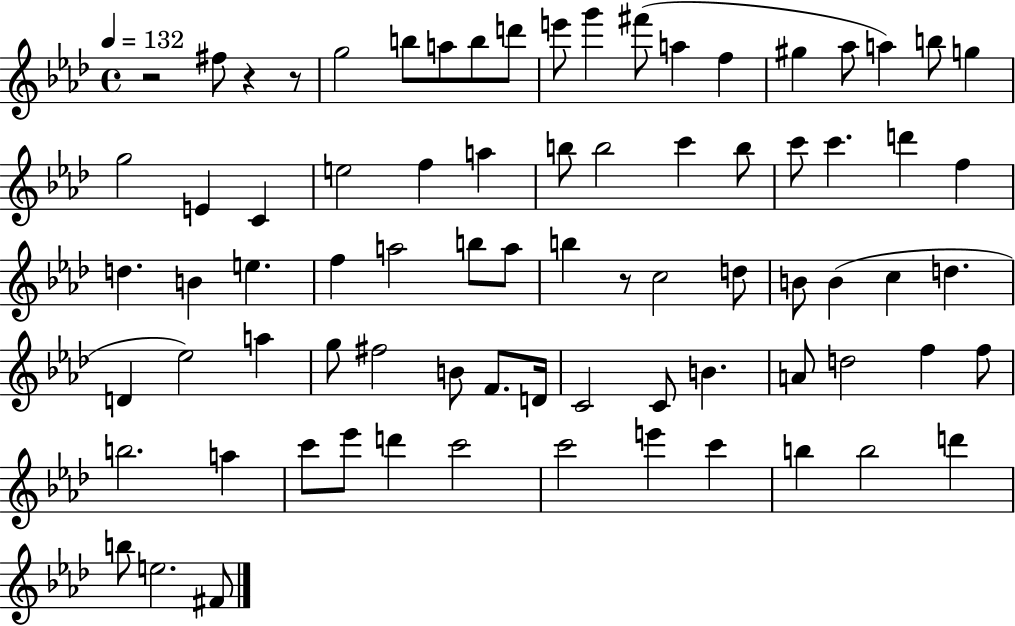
R/h F#5/e R/q R/e G5/h B5/e A5/e B5/e D6/e E6/e G6/q F#6/e A5/q F5/q G#5/q Ab5/e A5/q B5/e G5/q G5/h E4/q C4/q E5/h F5/q A5/q B5/e B5/h C6/q B5/e C6/e C6/q. D6/q F5/q D5/q. B4/q E5/q. F5/q A5/h B5/e A5/e B5/q R/e C5/h D5/e B4/e B4/q C5/q D5/q. D4/q Eb5/h A5/q G5/e F#5/h B4/e F4/e. D4/s C4/h C4/e B4/q. A4/e D5/h F5/q F5/e B5/h. A5/q C6/e Eb6/e D6/q C6/h C6/h E6/q C6/q B5/q B5/h D6/q B5/e E5/h. F#4/e